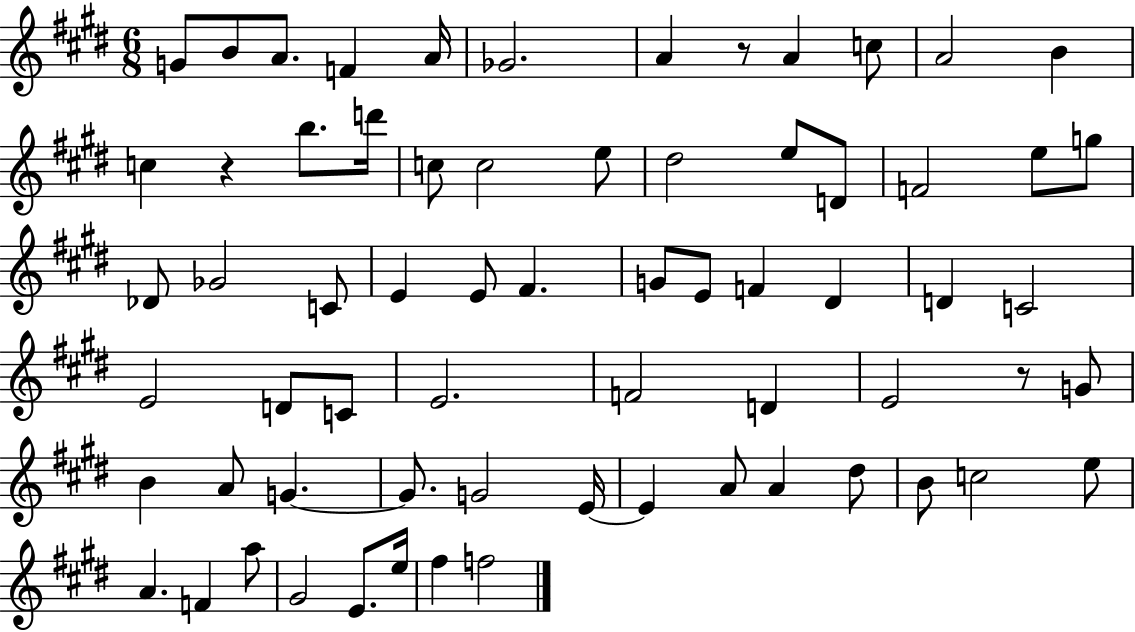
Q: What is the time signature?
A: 6/8